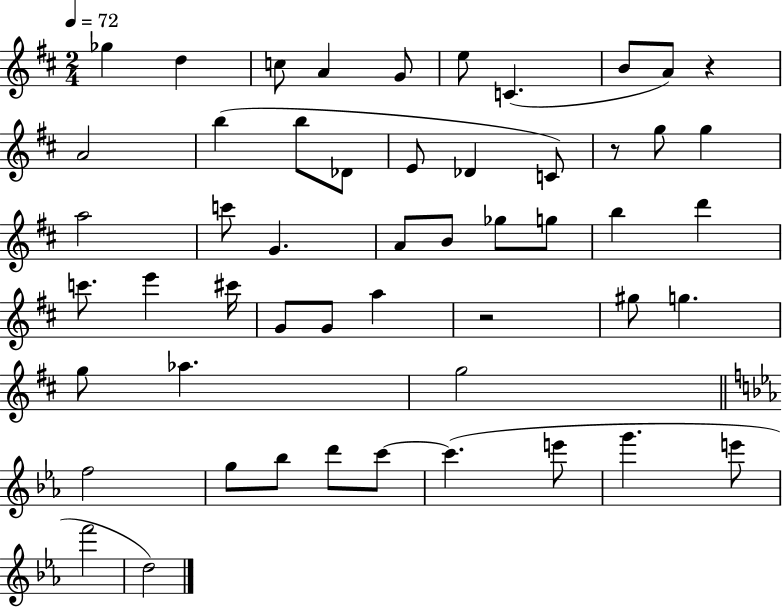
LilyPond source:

{
  \clef treble
  \numericTimeSignature
  \time 2/4
  \key d \major
  \tempo 4 = 72
  ges''4 d''4 | c''8 a'4 g'8 | e''8 c'4.( | b'8 a'8) r4 | \break a'2 | b''4( b''8 des'8 | e'8 des'4 c'8) | r8 g''8 g''4 | \break a''2 | c'''8 g'4. | a'8 b'8 ges''8 g''8 | b''4 d'''4 | \break c'''8. e'''4 cis'''16 | g'8 g'8 a''4 | r2 | gis''8 g''4. | \break g''8 aes''4. | g''2 | \bar "||" \break \key c \minor f''2 | g''8 bes''8 d'''8 c'''8~ | c'''4.( e'''8 | g'''4. e'''8 | \break f'''2 | d''2) | \bar "|."
}